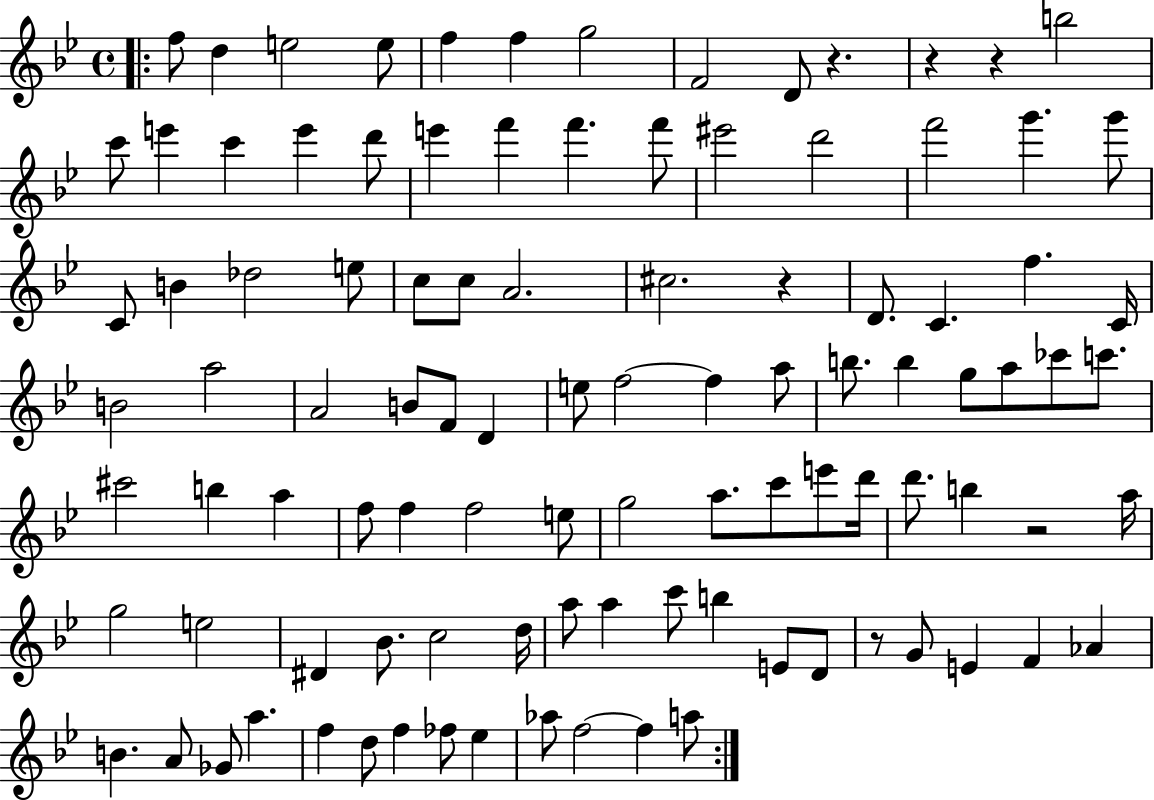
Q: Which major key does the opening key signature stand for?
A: Bb major